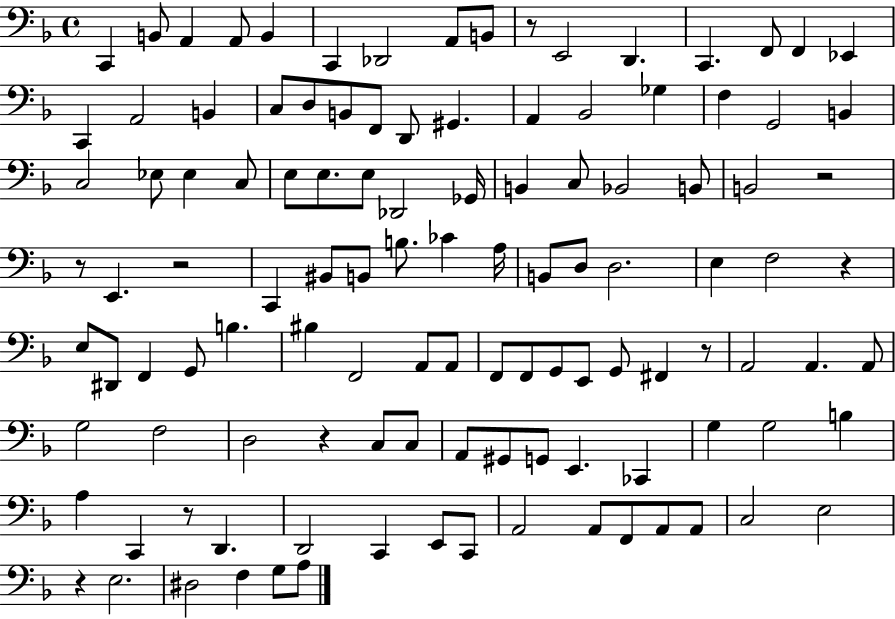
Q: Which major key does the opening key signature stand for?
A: F major